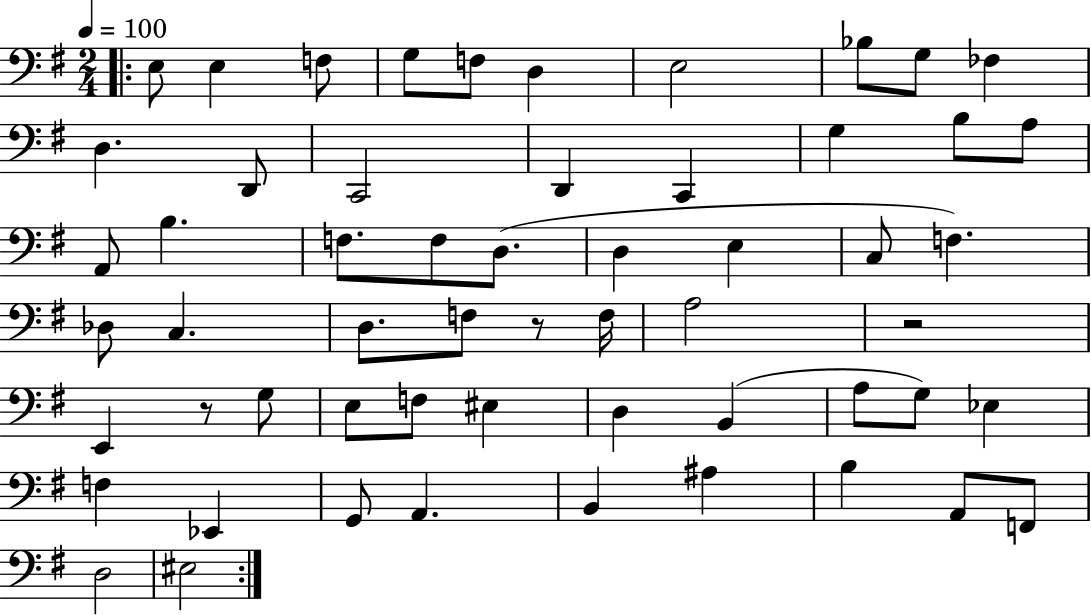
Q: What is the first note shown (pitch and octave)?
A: E3